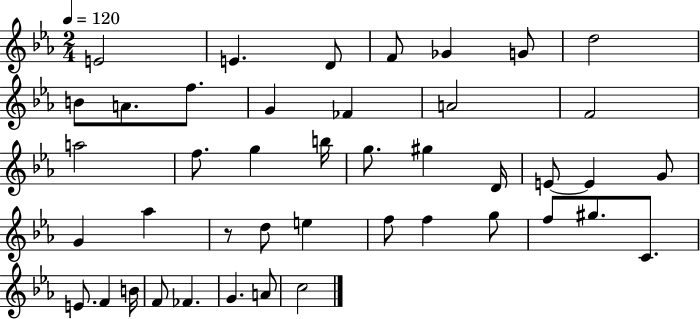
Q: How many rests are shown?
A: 1